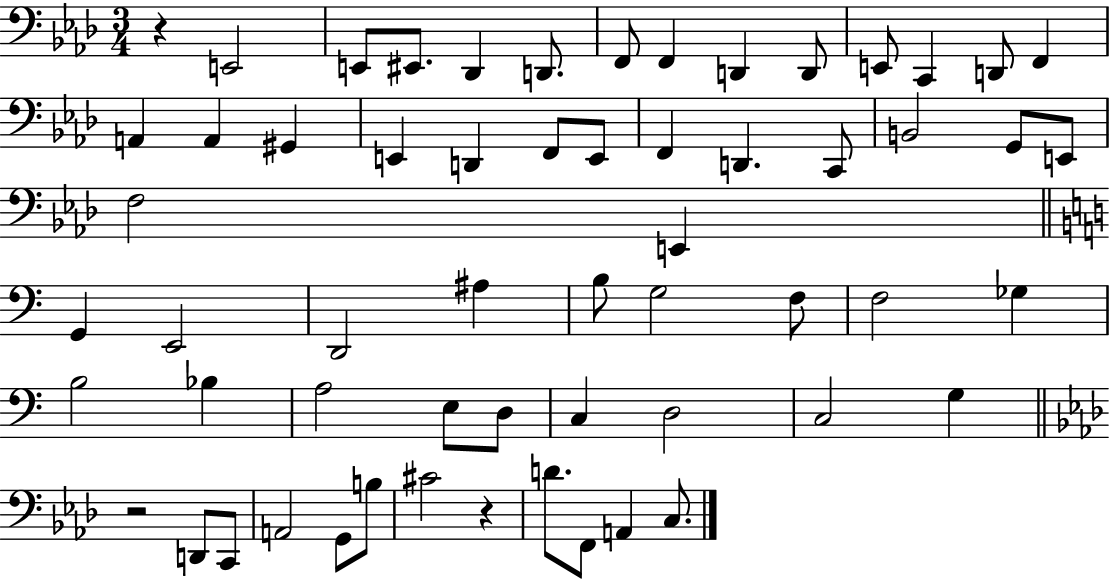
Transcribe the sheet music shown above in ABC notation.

X:1
T:
M:3/4
L:1/8
K:Ab clef=bass
z2 =E,,4 | =E,, ^E,,3/2 D,,2 =D,,3/2 | F,, F,,2 =D,,2 =D,, | =E,, C,,2 =D,, F,,2 |
=A,,2 =A,,2 ^G,,2 | =E,,2 =D,,2 F,, =E,, | F,,2 =D,,3 C,, | =B,,4 G,, =E,, |
F,4 =E,,2 ||
K:C clef=bass
G,,2 E,,4 | D,,4 ^A,2 | B, G,4 F, | F,4 _G,2 |
B,4 _B,2 | A,4 E, D, | C,2 D,4 | C,4 G,2 ||
K:Ab clef=bass
z4 =D,, C,, | =A,,4 G,, =B, | ^C4 z2 | =D3/2 F,, =A,,2 C,3/2 |]